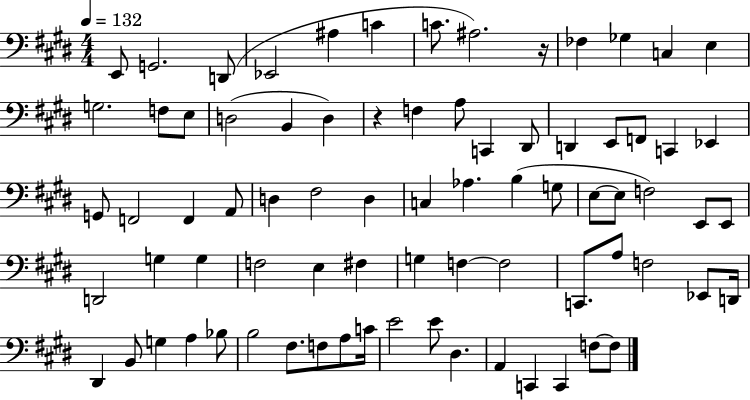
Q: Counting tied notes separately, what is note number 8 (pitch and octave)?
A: A#3